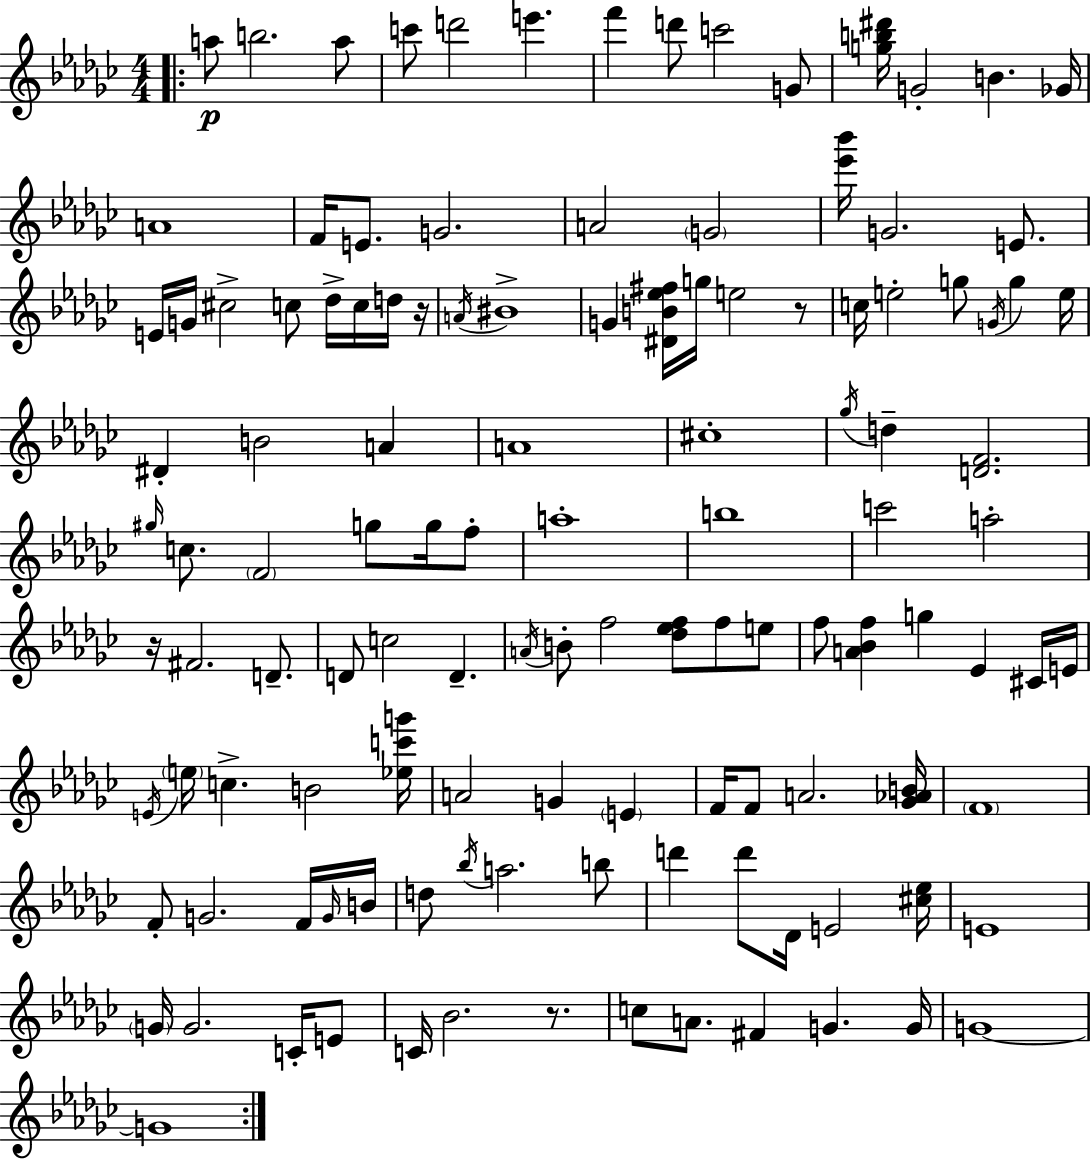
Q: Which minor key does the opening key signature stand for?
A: Eb minor